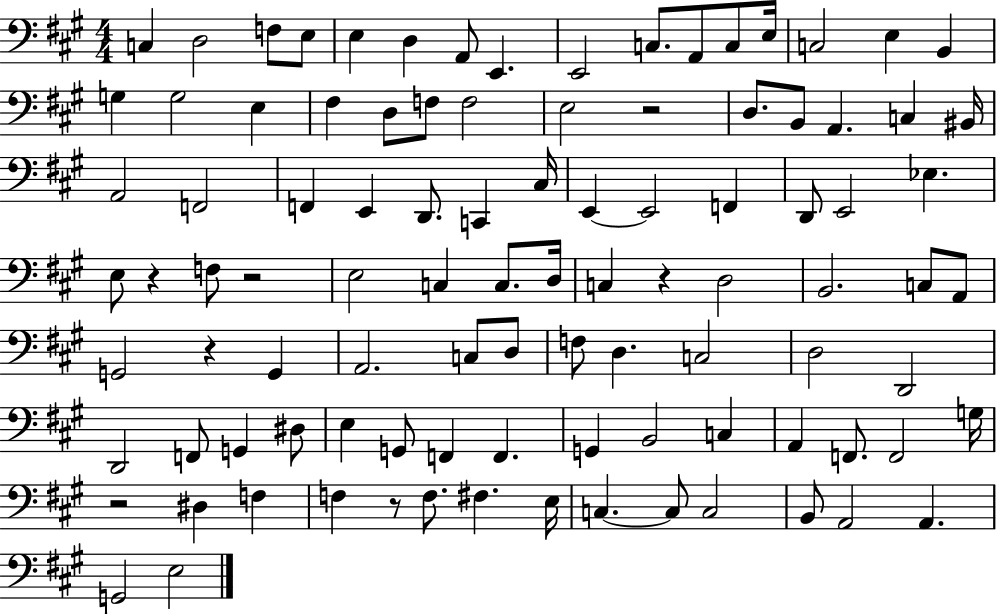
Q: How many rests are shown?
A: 7